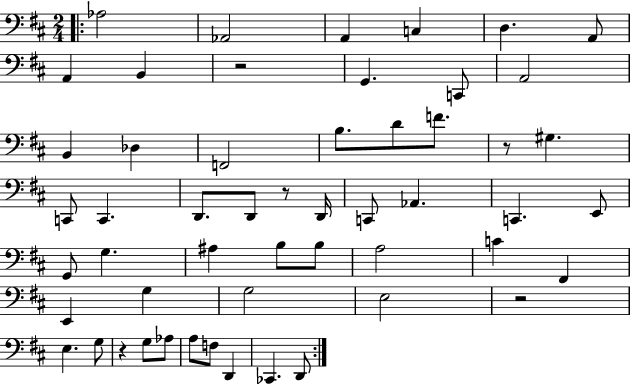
X:1
T:
M:2/4
L:1/8
K:D clef=bass
|: _A,4 | _A,,4 | A,,2 =C,2 | D,3 A,, |
A,,2 B,,2 | z4 | G,,3 =C,, | A,,4 |
B,,2 _D,2 | =F,,4 | B,3/2 D =F3/2 | z ^G,3 |
=C,, =C,,3 | D,,3/2 D,, z D,,/2 | =C,, _A,,3 | =C,,3 E,, |
G,, G,3 | ^A,2 B, B, | A,4 | =C2 F,,2 |
E,,2 G,2 | G,4 | E,4 | z4 |
E,3 G, | z2 G, _A, | A, =F, D,,2 | _C,,3 D,, :|